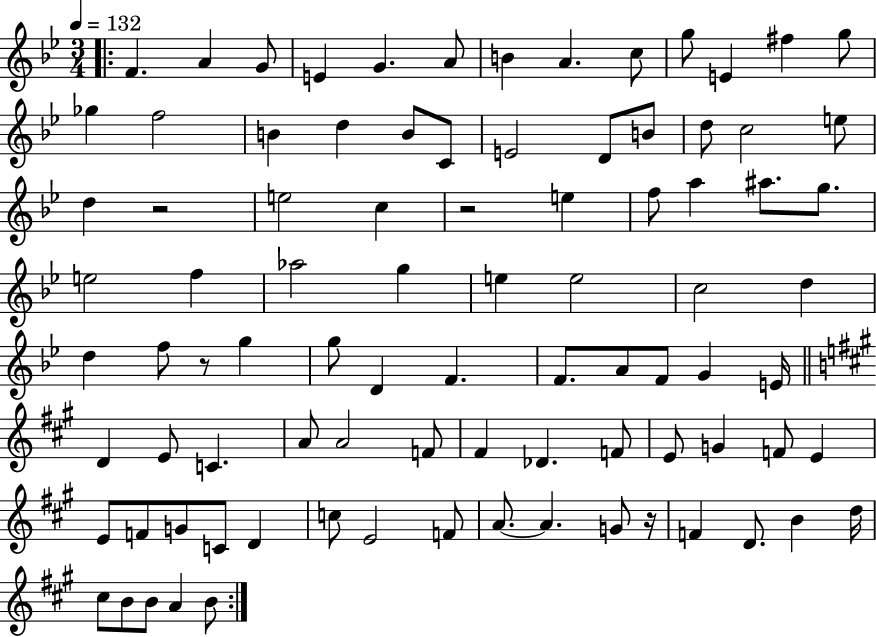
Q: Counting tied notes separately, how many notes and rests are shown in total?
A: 89